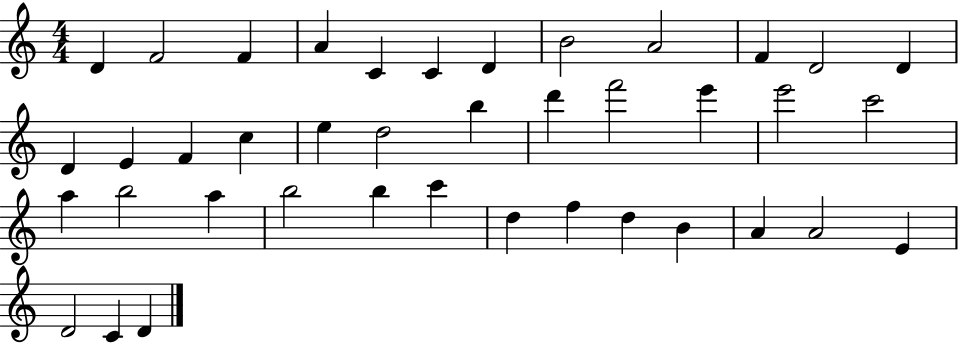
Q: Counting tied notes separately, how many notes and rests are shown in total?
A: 40